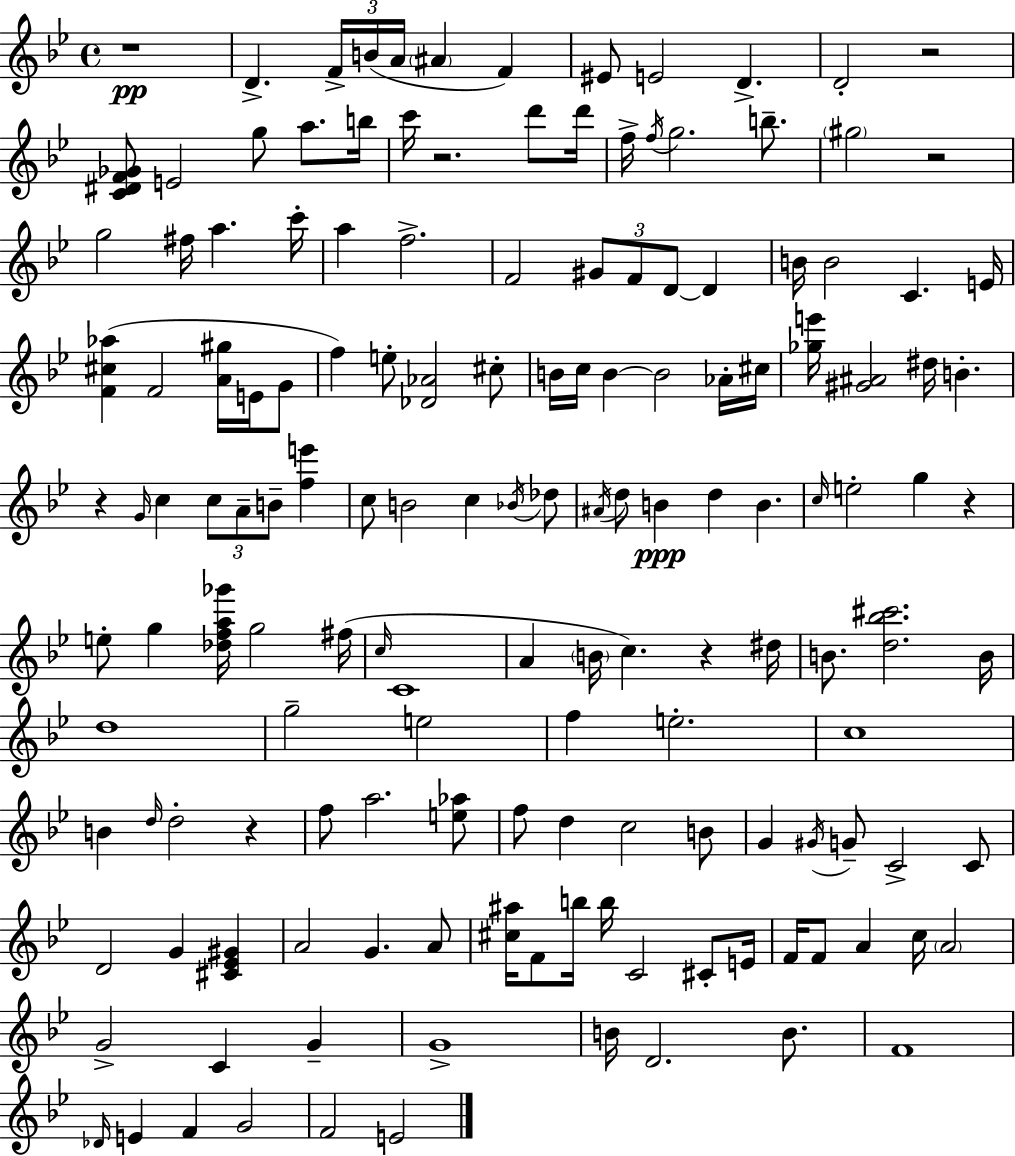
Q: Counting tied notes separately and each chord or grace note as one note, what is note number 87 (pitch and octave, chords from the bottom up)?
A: D#5